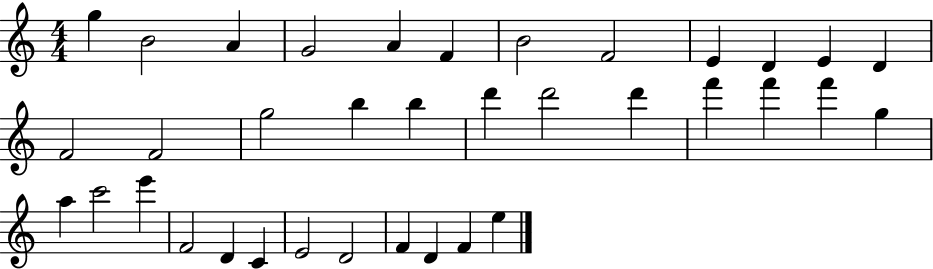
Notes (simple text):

G5/q B4/h A4/q G4/h A4/q F4/q B4/h F4/h E4/q D4/q E4/q D4/q F4/h F4/h G5/h B5/q B5/q D6/q D6/h D6/q F6/q F6/q F6/q G5/q A5/q C6/h E6/q F4/h D4/q C4/q E4/h D4/h F4/q D4/q F4/q E5/q